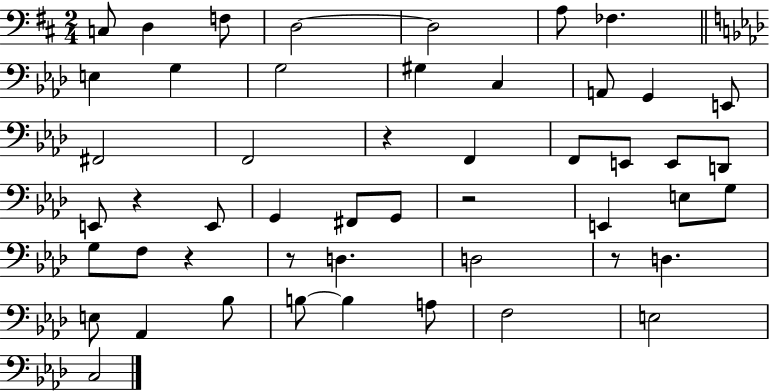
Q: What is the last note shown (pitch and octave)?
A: C3